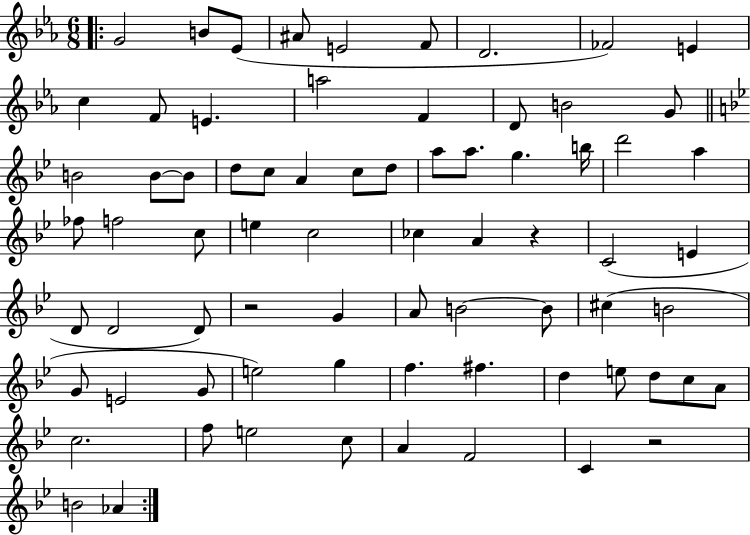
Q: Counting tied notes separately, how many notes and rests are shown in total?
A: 73